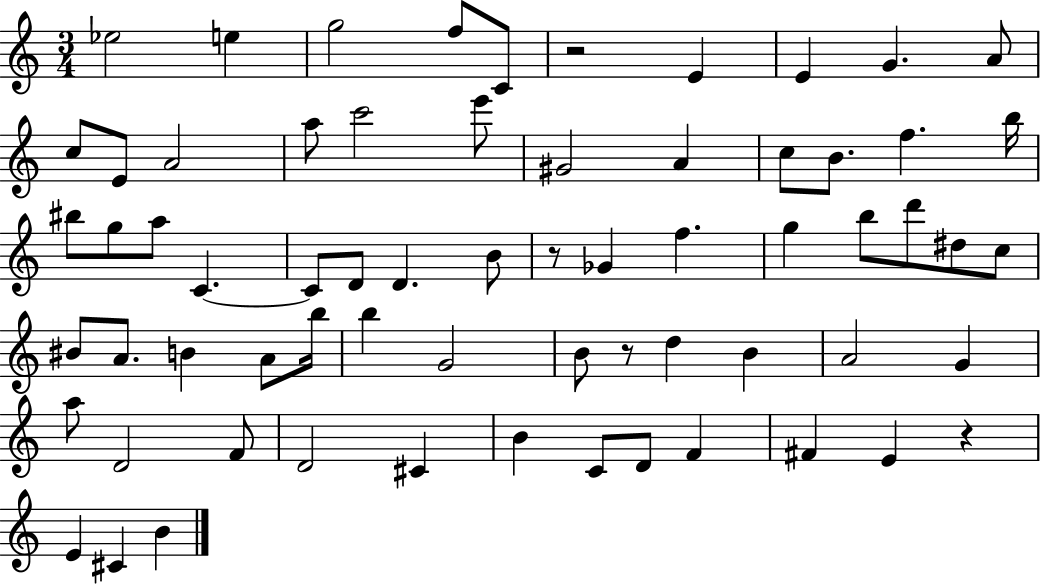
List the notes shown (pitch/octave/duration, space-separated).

Eb5/h E5/q G5/h F5/e C4/e R/h E4/q E4/q G4/q. A4/e C5/e E4/e A4/h A5/e C6/h E6/e G#4/h A4/q C5/e B4/e. F5/q. B5/s B#5/e G5/e A5/e C4/q. C4/e D4/e D4/q. B4/e R/e Gb4/q F5/q. G5/q B5/e D6/e D#5/e C5/e B#4/e A4/e. B4/q A4/e B5/s B5/q G4/h B4/e R/e D5/q B4/q A4/h G4/q A5/e D4/h F4/e D4/h C#4/q B4/q C4/e D4/e F4/q F#4/q E4/q R/q E4/q C#4/q B4/q